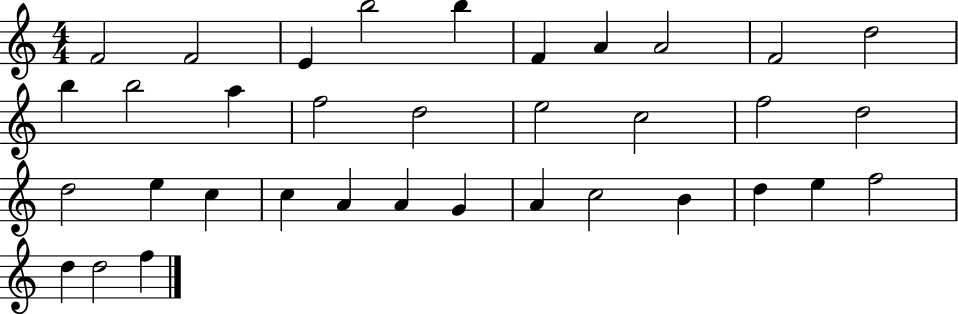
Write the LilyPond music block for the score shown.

{
  \clef treble
  \numericTimeSignature
  \time 4/4
  \key c \major
  f'2 f'2 | e'4 b''2 b''4 | f'4 a'4 a'2 | f'2 d''2 | \break b''4 b''2 a''4 | f''2 d''2 | e''2 c''2 | f''2 d''2 | \break d''2 e''4 c''4 | c''4 a'4 a'4 g'4 | a'4 c''2 b'4 | d''4 e''4 f''2 | \break d''4 d''2 f''4 | \bar "|."
}